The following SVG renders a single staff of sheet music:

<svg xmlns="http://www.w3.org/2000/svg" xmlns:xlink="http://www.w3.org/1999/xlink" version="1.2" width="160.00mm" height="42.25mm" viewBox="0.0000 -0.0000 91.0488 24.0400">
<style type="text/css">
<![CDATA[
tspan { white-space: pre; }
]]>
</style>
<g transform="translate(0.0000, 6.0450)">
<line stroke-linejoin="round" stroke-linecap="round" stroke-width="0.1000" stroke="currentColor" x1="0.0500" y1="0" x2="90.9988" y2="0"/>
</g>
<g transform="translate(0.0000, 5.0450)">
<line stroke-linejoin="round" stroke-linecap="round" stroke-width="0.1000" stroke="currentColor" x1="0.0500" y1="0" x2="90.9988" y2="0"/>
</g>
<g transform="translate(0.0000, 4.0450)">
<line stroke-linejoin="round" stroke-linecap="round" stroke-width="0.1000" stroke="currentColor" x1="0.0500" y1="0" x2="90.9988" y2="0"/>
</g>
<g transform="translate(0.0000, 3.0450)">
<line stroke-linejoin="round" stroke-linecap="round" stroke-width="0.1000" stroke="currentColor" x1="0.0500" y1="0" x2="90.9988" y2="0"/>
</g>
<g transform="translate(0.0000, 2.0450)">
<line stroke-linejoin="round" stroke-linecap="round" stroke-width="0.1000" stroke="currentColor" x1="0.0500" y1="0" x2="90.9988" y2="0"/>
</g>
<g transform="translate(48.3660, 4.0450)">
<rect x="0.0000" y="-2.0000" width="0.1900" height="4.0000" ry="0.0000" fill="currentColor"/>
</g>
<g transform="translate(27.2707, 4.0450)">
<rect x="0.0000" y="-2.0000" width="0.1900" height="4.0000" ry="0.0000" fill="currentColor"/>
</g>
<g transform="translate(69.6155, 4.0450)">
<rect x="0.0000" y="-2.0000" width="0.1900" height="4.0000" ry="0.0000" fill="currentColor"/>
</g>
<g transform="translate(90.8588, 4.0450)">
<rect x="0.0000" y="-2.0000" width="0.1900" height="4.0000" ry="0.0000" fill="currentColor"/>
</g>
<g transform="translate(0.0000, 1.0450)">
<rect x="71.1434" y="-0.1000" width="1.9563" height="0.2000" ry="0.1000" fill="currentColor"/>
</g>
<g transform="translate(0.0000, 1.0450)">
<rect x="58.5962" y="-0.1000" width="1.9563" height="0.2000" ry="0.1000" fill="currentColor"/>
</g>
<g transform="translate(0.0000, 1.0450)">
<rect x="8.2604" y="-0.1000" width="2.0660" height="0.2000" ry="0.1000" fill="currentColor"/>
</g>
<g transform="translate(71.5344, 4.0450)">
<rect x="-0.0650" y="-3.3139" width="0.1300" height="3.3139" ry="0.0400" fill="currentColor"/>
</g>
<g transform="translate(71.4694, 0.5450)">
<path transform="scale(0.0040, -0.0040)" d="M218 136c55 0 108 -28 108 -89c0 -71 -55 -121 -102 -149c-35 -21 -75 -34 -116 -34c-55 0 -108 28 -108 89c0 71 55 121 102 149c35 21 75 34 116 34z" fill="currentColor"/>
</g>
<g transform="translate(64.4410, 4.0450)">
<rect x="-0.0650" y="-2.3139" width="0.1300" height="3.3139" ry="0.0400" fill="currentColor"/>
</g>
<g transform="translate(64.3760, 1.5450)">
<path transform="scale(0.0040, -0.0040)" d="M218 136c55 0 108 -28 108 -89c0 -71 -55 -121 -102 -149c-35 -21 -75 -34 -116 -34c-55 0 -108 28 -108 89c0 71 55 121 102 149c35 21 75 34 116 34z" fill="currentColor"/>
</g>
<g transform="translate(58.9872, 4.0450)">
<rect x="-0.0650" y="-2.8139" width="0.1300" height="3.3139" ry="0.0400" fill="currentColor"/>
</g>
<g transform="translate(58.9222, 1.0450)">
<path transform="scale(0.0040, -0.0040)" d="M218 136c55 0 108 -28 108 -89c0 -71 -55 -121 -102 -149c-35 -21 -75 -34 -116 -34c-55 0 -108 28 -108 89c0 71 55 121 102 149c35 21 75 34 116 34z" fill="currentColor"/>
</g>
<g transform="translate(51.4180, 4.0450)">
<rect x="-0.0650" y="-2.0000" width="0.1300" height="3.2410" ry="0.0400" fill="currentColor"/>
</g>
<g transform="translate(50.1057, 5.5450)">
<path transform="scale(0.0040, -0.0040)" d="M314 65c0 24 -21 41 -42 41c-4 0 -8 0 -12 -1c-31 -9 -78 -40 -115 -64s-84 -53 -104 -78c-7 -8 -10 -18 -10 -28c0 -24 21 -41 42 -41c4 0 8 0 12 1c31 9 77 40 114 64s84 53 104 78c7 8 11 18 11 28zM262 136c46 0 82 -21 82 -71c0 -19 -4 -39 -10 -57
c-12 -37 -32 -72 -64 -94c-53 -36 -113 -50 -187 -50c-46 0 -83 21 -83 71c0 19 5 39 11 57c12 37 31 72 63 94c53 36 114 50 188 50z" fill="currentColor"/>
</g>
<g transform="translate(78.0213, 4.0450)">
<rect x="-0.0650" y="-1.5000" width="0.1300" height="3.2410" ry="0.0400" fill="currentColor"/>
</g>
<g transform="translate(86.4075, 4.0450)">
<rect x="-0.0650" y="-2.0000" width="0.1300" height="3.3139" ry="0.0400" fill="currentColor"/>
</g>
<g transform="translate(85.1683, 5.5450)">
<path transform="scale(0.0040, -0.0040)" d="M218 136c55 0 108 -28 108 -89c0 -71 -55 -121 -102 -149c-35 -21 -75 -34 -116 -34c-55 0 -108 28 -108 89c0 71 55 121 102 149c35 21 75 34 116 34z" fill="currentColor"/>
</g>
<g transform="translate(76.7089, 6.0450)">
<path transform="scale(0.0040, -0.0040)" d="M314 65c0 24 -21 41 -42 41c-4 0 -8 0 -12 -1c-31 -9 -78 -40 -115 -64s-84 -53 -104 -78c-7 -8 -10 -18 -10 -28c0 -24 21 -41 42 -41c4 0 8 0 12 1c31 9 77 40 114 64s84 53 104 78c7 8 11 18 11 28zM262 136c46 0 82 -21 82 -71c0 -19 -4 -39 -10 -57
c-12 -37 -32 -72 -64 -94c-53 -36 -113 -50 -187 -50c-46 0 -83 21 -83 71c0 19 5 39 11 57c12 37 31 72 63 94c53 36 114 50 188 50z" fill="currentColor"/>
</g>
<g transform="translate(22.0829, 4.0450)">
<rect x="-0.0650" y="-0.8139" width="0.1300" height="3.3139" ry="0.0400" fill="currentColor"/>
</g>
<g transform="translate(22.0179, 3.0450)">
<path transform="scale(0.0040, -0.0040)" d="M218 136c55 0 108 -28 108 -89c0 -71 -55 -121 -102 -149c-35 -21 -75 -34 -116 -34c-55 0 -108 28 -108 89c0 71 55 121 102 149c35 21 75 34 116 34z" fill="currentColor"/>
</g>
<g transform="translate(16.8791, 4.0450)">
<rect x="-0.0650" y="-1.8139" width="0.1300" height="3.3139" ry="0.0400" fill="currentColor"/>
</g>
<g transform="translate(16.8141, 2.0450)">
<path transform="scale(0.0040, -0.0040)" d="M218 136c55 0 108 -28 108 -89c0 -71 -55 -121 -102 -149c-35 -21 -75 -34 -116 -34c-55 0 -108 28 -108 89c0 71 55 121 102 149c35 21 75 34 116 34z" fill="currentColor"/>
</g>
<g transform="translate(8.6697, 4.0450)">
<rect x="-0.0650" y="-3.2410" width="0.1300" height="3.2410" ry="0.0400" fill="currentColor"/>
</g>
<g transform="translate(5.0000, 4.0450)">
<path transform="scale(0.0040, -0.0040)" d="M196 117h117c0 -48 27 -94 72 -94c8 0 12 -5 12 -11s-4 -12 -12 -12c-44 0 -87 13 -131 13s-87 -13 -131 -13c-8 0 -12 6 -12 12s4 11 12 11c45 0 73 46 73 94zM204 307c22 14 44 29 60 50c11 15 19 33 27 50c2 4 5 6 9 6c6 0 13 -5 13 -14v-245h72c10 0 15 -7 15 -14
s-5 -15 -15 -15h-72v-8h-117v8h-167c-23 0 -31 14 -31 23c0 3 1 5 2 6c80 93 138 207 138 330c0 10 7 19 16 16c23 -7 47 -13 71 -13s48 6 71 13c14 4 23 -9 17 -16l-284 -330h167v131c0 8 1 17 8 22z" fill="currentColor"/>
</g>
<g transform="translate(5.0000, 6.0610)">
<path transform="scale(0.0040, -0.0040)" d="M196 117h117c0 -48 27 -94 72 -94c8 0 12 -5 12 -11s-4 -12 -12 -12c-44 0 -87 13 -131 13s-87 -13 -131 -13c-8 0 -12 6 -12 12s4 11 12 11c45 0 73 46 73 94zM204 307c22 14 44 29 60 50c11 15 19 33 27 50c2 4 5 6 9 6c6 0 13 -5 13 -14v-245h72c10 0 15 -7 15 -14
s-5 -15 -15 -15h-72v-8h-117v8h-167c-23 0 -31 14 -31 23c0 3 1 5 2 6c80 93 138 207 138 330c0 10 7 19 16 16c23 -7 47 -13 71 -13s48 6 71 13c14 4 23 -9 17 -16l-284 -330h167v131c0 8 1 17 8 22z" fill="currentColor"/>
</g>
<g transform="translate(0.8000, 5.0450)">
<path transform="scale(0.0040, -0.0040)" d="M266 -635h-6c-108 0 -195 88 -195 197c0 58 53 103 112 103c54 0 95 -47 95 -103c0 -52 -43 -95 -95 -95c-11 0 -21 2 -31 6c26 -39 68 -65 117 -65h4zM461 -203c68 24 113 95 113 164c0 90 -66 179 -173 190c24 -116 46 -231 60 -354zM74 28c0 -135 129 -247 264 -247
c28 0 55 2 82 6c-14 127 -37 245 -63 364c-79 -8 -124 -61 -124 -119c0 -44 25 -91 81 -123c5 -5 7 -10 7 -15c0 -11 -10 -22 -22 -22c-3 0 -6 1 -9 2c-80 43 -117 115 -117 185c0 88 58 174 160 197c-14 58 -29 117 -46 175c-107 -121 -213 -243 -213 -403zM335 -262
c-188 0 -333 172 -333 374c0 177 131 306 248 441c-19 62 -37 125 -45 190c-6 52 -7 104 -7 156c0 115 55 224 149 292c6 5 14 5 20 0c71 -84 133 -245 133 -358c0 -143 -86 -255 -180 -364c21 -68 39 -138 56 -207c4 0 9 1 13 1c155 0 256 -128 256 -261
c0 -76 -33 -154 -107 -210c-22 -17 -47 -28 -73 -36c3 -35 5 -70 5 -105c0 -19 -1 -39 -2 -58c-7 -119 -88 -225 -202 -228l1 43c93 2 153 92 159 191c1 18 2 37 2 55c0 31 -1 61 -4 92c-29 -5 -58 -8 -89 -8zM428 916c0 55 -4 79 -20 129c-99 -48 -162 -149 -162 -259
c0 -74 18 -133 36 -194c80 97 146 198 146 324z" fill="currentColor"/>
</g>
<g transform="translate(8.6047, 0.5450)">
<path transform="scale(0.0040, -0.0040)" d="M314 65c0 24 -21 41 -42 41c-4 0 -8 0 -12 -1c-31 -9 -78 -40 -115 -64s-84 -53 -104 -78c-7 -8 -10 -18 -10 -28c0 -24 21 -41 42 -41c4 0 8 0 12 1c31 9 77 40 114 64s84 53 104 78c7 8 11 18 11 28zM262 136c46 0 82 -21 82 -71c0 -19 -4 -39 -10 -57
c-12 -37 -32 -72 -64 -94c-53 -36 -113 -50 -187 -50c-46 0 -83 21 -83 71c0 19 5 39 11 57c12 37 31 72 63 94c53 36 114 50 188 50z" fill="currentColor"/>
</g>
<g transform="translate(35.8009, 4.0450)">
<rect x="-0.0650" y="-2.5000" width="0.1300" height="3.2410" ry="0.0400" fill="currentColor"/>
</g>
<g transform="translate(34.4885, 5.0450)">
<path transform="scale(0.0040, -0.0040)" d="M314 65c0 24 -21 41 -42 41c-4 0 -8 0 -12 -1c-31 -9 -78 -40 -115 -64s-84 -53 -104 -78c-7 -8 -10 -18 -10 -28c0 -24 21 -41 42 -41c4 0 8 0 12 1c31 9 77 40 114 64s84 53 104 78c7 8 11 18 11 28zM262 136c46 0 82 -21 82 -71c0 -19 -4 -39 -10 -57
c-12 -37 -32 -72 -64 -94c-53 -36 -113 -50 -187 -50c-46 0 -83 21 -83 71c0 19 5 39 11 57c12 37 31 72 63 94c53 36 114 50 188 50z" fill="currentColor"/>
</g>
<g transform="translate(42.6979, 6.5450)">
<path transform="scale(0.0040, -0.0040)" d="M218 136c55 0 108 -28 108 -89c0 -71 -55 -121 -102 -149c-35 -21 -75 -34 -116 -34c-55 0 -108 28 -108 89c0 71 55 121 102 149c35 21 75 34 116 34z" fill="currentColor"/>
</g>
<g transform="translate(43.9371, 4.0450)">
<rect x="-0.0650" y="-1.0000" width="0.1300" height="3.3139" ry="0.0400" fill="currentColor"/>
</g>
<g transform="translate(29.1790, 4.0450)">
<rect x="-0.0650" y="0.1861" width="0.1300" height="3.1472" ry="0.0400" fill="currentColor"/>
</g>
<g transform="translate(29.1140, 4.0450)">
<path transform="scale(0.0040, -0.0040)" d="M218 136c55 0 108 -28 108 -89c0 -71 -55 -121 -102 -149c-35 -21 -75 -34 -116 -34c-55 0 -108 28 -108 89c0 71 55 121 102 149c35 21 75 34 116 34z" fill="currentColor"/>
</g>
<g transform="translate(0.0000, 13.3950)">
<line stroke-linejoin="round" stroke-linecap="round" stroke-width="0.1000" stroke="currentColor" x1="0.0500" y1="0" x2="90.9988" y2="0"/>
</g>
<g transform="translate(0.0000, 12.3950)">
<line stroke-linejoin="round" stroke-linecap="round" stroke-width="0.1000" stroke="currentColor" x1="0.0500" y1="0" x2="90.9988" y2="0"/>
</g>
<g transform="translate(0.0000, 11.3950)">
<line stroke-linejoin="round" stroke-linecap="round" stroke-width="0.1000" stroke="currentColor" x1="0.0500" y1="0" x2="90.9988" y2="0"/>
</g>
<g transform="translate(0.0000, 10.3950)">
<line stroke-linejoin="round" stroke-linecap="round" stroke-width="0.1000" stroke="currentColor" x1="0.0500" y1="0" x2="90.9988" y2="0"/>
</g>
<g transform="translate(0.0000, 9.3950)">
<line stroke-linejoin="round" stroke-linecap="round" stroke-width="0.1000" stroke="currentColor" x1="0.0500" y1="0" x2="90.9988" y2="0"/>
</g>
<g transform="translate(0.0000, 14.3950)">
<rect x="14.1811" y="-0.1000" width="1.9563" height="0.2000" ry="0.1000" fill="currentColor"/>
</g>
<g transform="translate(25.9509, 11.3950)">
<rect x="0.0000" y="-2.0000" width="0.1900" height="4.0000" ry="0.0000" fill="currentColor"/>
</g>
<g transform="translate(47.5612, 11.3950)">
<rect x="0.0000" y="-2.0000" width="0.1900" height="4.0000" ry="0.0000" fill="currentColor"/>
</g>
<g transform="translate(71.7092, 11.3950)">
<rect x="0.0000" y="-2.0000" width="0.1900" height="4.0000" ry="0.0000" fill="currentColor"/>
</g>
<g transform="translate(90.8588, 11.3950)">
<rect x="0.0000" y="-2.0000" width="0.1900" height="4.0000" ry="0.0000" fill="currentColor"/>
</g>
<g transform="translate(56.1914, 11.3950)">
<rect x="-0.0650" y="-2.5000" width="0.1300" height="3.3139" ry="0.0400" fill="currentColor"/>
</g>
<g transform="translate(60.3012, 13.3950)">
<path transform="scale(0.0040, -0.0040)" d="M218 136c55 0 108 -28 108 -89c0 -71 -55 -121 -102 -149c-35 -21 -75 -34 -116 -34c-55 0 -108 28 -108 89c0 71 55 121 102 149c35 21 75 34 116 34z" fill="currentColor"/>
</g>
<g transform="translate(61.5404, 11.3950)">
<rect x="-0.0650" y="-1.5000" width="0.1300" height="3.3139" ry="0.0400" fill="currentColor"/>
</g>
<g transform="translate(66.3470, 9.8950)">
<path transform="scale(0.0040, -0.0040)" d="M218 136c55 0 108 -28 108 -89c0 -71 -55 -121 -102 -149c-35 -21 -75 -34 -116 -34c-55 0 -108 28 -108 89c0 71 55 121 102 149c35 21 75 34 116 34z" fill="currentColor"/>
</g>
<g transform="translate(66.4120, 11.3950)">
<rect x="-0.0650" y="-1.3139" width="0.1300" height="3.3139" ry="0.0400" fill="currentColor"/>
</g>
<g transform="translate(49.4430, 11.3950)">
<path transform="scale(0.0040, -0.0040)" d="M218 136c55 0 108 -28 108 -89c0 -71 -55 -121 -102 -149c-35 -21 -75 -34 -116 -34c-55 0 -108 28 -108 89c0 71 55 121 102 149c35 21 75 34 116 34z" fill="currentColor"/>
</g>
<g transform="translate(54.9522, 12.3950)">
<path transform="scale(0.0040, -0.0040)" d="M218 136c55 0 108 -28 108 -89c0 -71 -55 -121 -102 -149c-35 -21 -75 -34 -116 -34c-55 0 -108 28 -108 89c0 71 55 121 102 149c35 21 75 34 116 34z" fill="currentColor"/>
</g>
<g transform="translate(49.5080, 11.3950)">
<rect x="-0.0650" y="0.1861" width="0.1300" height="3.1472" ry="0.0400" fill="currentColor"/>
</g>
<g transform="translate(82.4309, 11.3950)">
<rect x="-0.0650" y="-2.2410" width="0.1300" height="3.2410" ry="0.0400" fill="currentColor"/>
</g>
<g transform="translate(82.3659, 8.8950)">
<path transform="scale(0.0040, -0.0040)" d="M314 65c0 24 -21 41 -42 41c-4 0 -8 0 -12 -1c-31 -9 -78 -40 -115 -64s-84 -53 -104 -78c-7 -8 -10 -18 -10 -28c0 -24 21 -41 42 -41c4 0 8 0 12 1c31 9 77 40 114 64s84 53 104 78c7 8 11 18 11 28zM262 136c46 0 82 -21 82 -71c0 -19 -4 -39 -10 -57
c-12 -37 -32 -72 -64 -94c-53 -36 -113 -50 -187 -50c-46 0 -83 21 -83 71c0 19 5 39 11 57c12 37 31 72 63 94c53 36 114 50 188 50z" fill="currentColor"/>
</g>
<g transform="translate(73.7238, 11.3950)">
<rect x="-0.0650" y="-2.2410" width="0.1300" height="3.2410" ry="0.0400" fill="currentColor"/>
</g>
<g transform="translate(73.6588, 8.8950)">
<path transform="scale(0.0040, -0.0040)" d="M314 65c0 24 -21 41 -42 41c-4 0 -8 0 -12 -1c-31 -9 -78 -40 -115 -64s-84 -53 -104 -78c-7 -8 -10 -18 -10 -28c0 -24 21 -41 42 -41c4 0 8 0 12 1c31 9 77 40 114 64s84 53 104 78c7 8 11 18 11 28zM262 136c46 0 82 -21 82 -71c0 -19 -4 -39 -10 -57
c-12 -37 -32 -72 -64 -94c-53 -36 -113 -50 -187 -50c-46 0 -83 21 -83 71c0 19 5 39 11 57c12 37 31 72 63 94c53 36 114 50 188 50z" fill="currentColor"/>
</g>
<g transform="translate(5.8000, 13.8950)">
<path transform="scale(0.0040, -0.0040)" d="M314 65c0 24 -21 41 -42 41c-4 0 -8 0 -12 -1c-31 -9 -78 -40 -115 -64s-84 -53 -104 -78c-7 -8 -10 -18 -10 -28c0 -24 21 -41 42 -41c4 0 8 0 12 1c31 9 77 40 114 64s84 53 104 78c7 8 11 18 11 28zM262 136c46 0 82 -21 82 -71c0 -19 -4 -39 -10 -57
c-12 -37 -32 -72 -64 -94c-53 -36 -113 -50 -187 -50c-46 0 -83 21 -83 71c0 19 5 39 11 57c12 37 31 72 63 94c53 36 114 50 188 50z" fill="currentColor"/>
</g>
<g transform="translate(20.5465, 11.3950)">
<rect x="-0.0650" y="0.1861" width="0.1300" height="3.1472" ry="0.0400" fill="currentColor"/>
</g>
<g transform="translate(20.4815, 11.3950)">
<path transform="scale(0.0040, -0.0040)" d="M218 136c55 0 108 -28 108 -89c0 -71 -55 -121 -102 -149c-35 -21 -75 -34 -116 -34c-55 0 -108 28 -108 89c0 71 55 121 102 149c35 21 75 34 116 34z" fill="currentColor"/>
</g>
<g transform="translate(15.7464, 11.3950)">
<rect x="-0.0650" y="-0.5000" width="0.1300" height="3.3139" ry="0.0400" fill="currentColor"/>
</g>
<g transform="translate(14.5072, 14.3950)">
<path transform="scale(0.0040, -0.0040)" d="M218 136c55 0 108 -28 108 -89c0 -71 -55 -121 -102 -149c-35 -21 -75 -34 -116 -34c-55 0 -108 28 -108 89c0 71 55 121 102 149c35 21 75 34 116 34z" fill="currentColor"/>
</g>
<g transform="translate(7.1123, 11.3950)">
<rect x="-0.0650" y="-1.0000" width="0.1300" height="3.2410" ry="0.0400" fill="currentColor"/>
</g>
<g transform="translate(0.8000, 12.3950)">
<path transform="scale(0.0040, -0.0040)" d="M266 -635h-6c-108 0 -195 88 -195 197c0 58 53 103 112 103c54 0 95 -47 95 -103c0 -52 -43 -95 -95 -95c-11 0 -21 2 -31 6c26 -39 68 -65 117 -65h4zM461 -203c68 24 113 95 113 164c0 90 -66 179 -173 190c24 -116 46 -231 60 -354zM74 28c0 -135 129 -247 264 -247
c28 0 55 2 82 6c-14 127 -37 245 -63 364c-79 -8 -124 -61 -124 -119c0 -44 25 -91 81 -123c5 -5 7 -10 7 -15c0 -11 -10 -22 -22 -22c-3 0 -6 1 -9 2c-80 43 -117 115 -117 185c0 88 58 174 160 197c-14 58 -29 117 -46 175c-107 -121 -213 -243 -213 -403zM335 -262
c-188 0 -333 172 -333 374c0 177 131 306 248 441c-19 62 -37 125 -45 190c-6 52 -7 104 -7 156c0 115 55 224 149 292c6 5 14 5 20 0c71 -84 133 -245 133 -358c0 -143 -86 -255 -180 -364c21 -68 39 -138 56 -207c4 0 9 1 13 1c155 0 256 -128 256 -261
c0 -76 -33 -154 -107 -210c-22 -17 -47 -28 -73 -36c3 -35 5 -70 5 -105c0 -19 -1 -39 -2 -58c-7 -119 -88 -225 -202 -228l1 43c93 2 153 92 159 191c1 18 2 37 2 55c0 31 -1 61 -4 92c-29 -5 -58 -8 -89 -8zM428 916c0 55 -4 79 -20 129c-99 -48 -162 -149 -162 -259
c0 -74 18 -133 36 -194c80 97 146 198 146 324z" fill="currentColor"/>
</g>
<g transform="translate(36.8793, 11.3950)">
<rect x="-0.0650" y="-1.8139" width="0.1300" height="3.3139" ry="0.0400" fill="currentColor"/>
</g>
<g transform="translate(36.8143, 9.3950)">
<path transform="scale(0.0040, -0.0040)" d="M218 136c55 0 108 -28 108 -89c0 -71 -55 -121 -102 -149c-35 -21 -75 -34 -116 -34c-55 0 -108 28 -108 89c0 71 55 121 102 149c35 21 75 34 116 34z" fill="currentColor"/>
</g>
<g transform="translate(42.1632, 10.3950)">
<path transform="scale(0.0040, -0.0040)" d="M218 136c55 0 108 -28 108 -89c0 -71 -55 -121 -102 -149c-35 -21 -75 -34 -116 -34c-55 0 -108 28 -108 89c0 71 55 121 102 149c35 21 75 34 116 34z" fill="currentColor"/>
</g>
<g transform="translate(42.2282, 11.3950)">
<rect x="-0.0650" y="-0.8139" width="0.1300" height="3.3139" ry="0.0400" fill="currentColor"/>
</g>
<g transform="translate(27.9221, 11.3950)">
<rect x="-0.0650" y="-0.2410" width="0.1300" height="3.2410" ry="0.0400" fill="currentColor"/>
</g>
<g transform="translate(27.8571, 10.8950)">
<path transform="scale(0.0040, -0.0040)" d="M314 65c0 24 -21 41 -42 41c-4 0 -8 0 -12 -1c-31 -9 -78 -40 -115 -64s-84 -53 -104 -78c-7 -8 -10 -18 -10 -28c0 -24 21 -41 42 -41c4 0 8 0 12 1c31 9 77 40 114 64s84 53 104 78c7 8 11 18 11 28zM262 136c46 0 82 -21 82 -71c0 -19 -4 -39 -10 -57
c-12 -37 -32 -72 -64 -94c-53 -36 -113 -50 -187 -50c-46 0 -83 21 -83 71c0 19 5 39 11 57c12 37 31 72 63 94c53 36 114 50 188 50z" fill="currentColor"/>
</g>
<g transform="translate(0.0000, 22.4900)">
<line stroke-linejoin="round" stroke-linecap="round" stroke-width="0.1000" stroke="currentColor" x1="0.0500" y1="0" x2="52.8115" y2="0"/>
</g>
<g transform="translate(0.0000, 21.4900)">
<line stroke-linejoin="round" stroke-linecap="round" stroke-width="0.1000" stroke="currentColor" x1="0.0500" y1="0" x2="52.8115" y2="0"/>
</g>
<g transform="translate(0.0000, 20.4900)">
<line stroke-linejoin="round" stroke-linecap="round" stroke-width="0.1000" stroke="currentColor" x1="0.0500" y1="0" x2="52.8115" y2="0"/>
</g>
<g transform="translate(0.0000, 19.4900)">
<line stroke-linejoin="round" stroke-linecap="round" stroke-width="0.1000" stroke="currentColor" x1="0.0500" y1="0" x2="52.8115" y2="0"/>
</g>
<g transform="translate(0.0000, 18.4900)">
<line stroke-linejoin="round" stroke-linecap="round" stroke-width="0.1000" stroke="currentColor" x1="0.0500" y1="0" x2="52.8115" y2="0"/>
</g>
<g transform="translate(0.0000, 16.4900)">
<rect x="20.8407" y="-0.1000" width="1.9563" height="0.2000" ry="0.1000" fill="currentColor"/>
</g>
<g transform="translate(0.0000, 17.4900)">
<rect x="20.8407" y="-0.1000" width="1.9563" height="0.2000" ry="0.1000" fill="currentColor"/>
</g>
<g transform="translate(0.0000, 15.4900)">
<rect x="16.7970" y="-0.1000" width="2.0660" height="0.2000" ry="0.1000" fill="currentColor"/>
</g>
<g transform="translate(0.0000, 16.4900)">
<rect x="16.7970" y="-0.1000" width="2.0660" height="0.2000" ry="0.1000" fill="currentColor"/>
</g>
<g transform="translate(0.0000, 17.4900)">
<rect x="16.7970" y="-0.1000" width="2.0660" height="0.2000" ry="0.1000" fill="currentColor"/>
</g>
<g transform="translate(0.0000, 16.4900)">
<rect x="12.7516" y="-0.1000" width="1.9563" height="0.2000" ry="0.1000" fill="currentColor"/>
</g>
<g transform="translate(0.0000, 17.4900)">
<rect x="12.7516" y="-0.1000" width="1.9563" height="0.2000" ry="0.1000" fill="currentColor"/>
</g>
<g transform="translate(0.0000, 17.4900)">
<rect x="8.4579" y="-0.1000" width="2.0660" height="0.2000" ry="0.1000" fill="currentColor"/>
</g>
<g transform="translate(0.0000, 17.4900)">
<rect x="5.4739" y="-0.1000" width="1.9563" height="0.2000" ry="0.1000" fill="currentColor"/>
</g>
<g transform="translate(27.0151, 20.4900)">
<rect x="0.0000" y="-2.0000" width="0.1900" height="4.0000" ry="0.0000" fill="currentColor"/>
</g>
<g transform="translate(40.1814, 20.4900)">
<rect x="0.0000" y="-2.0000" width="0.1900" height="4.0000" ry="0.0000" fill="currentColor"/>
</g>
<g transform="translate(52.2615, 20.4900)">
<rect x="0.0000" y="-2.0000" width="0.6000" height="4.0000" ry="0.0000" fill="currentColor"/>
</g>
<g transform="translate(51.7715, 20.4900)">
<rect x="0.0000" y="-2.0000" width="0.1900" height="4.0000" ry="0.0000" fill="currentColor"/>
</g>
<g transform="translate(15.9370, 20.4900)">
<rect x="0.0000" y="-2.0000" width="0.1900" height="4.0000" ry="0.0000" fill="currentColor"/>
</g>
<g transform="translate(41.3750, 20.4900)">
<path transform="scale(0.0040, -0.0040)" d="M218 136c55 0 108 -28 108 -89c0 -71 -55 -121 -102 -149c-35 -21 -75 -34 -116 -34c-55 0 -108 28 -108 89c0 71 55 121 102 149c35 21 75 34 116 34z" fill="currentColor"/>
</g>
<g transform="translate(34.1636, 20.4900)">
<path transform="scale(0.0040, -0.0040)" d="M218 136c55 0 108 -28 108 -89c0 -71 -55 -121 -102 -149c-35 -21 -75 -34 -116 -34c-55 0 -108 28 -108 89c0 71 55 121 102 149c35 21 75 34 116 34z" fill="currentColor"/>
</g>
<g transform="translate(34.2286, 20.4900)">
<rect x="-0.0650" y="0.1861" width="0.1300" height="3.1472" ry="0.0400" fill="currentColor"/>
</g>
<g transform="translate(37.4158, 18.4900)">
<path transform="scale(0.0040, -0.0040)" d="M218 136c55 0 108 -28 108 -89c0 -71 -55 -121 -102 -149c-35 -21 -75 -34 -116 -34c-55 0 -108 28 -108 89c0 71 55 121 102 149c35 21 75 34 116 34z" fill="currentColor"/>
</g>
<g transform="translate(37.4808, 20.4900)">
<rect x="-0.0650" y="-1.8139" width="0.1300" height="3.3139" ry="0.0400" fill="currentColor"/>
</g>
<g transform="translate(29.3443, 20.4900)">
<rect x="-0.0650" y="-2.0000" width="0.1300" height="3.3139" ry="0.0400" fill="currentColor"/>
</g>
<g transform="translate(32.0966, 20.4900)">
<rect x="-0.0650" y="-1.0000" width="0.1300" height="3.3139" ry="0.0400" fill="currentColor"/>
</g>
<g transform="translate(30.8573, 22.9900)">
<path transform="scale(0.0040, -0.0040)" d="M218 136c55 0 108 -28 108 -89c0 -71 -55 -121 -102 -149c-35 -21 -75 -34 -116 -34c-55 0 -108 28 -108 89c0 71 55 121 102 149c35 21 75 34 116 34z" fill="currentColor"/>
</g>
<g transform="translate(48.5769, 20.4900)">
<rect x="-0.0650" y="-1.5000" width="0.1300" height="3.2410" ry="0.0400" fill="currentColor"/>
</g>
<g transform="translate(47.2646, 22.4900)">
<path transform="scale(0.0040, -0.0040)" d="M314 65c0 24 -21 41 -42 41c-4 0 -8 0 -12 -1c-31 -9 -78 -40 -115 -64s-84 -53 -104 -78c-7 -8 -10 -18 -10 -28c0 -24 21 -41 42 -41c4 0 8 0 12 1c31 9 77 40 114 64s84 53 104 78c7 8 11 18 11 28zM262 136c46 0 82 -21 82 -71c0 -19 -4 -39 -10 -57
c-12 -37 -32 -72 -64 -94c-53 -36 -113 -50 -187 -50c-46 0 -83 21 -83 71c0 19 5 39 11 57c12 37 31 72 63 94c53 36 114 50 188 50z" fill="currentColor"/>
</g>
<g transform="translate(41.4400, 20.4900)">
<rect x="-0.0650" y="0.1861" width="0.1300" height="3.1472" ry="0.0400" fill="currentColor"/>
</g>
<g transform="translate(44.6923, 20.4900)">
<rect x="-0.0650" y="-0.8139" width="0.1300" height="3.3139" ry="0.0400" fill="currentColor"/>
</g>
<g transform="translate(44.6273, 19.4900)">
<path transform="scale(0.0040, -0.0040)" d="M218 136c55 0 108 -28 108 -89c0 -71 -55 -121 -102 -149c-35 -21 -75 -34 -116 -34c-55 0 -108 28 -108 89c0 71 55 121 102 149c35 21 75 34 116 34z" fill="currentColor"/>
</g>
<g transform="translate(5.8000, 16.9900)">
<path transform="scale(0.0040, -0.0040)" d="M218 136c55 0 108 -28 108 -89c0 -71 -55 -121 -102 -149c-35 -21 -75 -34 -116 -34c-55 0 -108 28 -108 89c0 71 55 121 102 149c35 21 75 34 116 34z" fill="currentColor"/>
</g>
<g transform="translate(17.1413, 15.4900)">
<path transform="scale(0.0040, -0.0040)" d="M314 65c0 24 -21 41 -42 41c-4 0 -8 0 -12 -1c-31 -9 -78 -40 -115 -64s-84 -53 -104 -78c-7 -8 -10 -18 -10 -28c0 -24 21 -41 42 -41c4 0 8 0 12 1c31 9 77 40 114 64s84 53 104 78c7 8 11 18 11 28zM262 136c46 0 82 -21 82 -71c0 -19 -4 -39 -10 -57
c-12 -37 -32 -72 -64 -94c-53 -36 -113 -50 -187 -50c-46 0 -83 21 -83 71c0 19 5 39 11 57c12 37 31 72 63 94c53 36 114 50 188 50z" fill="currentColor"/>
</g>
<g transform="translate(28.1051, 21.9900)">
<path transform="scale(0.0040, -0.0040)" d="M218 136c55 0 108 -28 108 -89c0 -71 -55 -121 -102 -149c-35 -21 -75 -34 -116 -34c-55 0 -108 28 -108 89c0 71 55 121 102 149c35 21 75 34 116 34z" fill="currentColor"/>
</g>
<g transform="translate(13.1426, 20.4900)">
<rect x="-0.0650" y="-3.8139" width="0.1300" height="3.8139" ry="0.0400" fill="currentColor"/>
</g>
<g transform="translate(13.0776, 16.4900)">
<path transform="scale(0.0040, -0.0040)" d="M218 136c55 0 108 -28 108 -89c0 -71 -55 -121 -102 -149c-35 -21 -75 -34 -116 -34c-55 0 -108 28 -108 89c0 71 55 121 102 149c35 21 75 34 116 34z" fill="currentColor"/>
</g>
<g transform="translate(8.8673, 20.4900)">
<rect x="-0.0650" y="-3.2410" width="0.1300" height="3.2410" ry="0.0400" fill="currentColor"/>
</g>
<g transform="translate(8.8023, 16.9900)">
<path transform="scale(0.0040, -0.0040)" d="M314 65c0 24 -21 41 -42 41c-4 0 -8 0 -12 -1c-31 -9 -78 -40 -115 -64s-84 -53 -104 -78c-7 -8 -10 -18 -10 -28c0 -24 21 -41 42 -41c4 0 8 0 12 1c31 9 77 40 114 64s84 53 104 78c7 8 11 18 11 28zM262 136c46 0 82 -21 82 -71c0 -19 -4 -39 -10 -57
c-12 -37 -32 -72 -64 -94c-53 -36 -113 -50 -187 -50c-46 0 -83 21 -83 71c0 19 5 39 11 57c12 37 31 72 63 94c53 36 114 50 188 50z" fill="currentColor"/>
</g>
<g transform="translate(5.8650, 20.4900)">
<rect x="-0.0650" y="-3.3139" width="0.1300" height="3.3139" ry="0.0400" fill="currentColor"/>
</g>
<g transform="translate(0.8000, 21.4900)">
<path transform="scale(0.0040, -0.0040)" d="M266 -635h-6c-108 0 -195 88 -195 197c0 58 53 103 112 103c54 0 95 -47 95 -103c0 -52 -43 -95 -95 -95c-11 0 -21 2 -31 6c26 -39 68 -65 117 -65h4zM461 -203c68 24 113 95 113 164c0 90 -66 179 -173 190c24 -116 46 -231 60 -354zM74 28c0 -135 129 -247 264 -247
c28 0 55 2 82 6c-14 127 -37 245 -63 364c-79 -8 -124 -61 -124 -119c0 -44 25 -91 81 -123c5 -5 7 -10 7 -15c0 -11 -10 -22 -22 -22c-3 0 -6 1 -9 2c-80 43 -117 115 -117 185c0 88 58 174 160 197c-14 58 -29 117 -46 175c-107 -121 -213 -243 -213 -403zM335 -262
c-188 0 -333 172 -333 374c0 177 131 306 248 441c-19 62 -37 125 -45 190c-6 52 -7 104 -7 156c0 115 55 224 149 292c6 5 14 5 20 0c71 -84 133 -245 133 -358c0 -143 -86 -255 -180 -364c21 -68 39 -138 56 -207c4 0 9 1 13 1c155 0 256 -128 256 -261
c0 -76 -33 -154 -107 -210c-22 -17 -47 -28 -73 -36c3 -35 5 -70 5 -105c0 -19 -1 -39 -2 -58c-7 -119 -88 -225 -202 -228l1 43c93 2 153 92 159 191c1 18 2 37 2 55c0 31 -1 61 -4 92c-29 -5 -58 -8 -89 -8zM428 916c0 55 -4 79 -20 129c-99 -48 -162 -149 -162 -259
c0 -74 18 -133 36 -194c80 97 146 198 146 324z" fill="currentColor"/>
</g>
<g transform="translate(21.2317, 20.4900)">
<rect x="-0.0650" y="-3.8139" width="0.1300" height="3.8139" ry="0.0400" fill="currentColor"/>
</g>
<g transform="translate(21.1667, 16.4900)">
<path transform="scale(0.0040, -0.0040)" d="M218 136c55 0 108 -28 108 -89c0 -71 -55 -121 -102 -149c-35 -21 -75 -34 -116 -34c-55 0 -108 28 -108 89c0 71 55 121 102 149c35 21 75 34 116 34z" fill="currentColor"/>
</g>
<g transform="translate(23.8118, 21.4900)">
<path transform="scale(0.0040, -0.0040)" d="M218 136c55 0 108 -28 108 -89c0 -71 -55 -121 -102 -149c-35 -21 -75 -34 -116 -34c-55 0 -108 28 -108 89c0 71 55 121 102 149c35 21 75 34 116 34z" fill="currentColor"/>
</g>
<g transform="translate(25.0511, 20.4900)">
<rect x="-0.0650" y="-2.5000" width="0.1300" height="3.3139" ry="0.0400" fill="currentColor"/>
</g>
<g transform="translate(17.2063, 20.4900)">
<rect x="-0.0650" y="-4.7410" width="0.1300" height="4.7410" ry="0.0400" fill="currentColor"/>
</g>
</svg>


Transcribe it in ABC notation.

X:1
T:
M:4/4
L:1/8
K:C
b4 f2 d2 | B2 G4 D2 | F4 a2 g2 | b2 E4 F2 |
D4 C2 B2 | c4 f2 d2 | B2 G2 E2 e2 | g4 g4 |
b2 b4 c'2 | e'4 c'2 G2 | F2 D2 B2 f2 | B2 d2 E4 |]